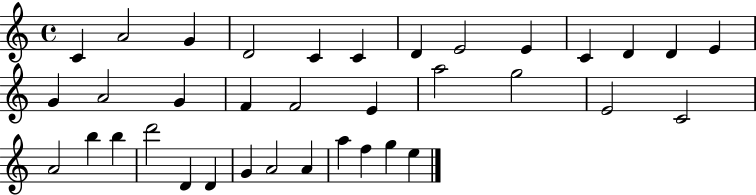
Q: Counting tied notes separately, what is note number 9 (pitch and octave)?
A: E4